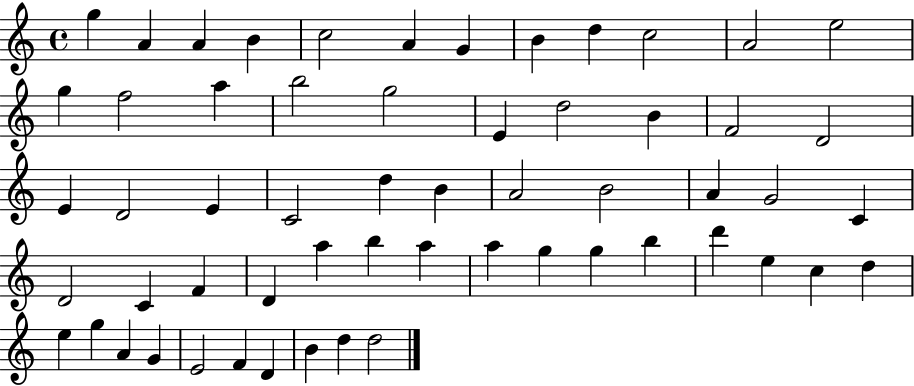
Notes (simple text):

G5/q A4/q A4/q B4/q C5/h A4/q G4/q B4/q D5/q C5/h A4/h E5/h G5/q F5/h A5/q B5/h G5/h E4/q D5/h B4/q F4/h D4/h E4/q D4/h E4/q C4/h D5/q B4/q A4/h B4/h A4/q G4/h C4/q D4/h C4/q F4/q D4/q A5/q B5/q A5/q A5/q G5/q G5/q B5/q D6/q E5/q C5/q D5/q E5/q G5/q A4/q G4/q E4/h F4/q D4/q B4/q D5/q D5/h